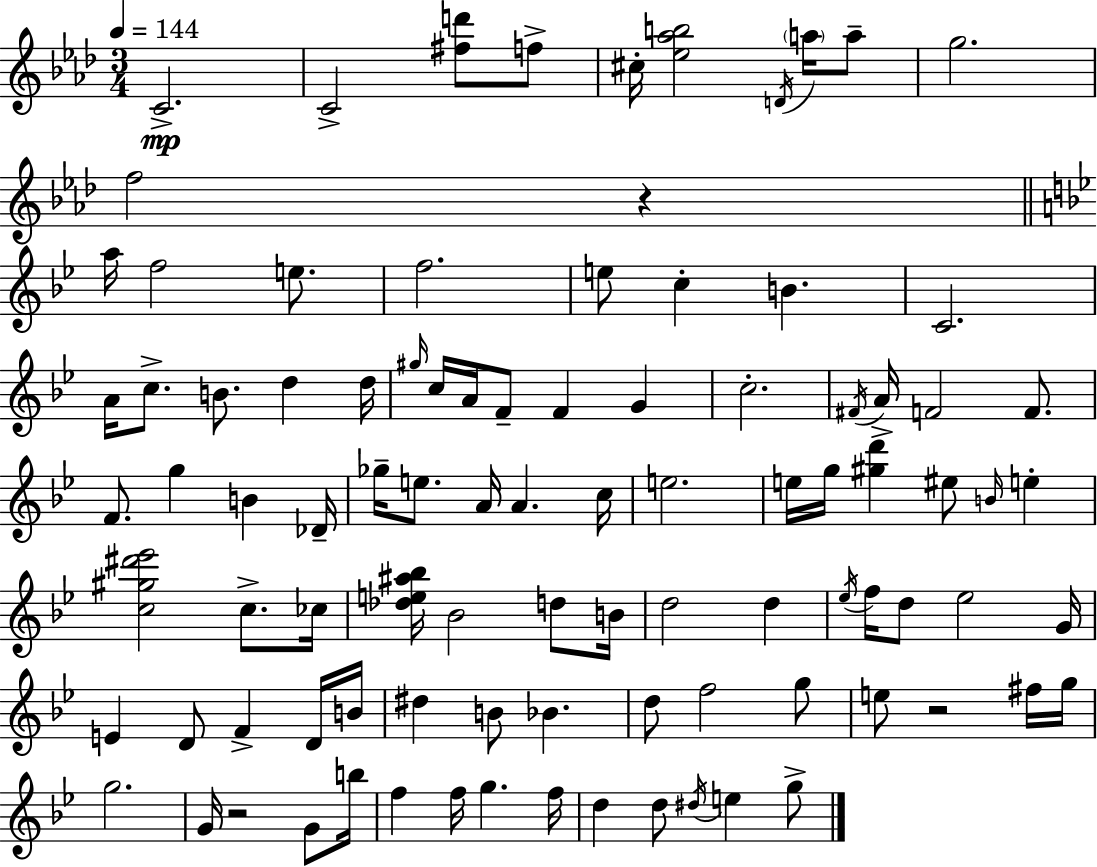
{
  \clef treble
  \numericTimeSignature
  \time 3/4
  \key f \minor
  \tempo 4 = 144
  c'2.->\mp | c'2-> <fis'' d'''>8 f''8-> | cis''16-. <ees'' aes'' b''>2 \acciaccatura { d'16 } \parenthesize a''16 a''8-- | g''2. | \break f''2 r4 | \bar "||" \break \key bes \major a''16 f''2 e''8. | f''2. | e''8 c''4-. b'4. | c'2. | \break a'16 c''8.-> b'8. d''4 d''16 | \grace { gis''16 } c''16 a'16 f'8-- f'4 g'4 | c''2.-. | \acciaccatura { fis'16 } a'16-> f'2 f'8. | \break f'8. g''4 b'4 des'16-- | ges''16-- e''8. a'16 a'4. c''16 | e''2. | e''16 g''16 <gis'' d'''>4 eis''8 \grace { b'16 } e''4-. | \break <c'' gis'' dis''' ees'''>2 c''8.-> ces''16 | <des'' e'' ais'' bes''>16 bes'2 d''8 b'16 | d''2 d''4 | \acciaccatura { ees''16 } f''16 d''8 ees''2 g'16 | \break e'4 d'8 f'4-> d'16 b'16 | dis''4 b'8 bes'4. | d''8 f''2 g''8 | e''8 r2 fis''16 g''16 | \break g''2. | g'16 r2 g'8 b''16 | f''4 f''16 g''4. f''16 | d''4 d''8 \acciaccatura { dis''16 } e''4 g''8-> | \break \bar "|."
}